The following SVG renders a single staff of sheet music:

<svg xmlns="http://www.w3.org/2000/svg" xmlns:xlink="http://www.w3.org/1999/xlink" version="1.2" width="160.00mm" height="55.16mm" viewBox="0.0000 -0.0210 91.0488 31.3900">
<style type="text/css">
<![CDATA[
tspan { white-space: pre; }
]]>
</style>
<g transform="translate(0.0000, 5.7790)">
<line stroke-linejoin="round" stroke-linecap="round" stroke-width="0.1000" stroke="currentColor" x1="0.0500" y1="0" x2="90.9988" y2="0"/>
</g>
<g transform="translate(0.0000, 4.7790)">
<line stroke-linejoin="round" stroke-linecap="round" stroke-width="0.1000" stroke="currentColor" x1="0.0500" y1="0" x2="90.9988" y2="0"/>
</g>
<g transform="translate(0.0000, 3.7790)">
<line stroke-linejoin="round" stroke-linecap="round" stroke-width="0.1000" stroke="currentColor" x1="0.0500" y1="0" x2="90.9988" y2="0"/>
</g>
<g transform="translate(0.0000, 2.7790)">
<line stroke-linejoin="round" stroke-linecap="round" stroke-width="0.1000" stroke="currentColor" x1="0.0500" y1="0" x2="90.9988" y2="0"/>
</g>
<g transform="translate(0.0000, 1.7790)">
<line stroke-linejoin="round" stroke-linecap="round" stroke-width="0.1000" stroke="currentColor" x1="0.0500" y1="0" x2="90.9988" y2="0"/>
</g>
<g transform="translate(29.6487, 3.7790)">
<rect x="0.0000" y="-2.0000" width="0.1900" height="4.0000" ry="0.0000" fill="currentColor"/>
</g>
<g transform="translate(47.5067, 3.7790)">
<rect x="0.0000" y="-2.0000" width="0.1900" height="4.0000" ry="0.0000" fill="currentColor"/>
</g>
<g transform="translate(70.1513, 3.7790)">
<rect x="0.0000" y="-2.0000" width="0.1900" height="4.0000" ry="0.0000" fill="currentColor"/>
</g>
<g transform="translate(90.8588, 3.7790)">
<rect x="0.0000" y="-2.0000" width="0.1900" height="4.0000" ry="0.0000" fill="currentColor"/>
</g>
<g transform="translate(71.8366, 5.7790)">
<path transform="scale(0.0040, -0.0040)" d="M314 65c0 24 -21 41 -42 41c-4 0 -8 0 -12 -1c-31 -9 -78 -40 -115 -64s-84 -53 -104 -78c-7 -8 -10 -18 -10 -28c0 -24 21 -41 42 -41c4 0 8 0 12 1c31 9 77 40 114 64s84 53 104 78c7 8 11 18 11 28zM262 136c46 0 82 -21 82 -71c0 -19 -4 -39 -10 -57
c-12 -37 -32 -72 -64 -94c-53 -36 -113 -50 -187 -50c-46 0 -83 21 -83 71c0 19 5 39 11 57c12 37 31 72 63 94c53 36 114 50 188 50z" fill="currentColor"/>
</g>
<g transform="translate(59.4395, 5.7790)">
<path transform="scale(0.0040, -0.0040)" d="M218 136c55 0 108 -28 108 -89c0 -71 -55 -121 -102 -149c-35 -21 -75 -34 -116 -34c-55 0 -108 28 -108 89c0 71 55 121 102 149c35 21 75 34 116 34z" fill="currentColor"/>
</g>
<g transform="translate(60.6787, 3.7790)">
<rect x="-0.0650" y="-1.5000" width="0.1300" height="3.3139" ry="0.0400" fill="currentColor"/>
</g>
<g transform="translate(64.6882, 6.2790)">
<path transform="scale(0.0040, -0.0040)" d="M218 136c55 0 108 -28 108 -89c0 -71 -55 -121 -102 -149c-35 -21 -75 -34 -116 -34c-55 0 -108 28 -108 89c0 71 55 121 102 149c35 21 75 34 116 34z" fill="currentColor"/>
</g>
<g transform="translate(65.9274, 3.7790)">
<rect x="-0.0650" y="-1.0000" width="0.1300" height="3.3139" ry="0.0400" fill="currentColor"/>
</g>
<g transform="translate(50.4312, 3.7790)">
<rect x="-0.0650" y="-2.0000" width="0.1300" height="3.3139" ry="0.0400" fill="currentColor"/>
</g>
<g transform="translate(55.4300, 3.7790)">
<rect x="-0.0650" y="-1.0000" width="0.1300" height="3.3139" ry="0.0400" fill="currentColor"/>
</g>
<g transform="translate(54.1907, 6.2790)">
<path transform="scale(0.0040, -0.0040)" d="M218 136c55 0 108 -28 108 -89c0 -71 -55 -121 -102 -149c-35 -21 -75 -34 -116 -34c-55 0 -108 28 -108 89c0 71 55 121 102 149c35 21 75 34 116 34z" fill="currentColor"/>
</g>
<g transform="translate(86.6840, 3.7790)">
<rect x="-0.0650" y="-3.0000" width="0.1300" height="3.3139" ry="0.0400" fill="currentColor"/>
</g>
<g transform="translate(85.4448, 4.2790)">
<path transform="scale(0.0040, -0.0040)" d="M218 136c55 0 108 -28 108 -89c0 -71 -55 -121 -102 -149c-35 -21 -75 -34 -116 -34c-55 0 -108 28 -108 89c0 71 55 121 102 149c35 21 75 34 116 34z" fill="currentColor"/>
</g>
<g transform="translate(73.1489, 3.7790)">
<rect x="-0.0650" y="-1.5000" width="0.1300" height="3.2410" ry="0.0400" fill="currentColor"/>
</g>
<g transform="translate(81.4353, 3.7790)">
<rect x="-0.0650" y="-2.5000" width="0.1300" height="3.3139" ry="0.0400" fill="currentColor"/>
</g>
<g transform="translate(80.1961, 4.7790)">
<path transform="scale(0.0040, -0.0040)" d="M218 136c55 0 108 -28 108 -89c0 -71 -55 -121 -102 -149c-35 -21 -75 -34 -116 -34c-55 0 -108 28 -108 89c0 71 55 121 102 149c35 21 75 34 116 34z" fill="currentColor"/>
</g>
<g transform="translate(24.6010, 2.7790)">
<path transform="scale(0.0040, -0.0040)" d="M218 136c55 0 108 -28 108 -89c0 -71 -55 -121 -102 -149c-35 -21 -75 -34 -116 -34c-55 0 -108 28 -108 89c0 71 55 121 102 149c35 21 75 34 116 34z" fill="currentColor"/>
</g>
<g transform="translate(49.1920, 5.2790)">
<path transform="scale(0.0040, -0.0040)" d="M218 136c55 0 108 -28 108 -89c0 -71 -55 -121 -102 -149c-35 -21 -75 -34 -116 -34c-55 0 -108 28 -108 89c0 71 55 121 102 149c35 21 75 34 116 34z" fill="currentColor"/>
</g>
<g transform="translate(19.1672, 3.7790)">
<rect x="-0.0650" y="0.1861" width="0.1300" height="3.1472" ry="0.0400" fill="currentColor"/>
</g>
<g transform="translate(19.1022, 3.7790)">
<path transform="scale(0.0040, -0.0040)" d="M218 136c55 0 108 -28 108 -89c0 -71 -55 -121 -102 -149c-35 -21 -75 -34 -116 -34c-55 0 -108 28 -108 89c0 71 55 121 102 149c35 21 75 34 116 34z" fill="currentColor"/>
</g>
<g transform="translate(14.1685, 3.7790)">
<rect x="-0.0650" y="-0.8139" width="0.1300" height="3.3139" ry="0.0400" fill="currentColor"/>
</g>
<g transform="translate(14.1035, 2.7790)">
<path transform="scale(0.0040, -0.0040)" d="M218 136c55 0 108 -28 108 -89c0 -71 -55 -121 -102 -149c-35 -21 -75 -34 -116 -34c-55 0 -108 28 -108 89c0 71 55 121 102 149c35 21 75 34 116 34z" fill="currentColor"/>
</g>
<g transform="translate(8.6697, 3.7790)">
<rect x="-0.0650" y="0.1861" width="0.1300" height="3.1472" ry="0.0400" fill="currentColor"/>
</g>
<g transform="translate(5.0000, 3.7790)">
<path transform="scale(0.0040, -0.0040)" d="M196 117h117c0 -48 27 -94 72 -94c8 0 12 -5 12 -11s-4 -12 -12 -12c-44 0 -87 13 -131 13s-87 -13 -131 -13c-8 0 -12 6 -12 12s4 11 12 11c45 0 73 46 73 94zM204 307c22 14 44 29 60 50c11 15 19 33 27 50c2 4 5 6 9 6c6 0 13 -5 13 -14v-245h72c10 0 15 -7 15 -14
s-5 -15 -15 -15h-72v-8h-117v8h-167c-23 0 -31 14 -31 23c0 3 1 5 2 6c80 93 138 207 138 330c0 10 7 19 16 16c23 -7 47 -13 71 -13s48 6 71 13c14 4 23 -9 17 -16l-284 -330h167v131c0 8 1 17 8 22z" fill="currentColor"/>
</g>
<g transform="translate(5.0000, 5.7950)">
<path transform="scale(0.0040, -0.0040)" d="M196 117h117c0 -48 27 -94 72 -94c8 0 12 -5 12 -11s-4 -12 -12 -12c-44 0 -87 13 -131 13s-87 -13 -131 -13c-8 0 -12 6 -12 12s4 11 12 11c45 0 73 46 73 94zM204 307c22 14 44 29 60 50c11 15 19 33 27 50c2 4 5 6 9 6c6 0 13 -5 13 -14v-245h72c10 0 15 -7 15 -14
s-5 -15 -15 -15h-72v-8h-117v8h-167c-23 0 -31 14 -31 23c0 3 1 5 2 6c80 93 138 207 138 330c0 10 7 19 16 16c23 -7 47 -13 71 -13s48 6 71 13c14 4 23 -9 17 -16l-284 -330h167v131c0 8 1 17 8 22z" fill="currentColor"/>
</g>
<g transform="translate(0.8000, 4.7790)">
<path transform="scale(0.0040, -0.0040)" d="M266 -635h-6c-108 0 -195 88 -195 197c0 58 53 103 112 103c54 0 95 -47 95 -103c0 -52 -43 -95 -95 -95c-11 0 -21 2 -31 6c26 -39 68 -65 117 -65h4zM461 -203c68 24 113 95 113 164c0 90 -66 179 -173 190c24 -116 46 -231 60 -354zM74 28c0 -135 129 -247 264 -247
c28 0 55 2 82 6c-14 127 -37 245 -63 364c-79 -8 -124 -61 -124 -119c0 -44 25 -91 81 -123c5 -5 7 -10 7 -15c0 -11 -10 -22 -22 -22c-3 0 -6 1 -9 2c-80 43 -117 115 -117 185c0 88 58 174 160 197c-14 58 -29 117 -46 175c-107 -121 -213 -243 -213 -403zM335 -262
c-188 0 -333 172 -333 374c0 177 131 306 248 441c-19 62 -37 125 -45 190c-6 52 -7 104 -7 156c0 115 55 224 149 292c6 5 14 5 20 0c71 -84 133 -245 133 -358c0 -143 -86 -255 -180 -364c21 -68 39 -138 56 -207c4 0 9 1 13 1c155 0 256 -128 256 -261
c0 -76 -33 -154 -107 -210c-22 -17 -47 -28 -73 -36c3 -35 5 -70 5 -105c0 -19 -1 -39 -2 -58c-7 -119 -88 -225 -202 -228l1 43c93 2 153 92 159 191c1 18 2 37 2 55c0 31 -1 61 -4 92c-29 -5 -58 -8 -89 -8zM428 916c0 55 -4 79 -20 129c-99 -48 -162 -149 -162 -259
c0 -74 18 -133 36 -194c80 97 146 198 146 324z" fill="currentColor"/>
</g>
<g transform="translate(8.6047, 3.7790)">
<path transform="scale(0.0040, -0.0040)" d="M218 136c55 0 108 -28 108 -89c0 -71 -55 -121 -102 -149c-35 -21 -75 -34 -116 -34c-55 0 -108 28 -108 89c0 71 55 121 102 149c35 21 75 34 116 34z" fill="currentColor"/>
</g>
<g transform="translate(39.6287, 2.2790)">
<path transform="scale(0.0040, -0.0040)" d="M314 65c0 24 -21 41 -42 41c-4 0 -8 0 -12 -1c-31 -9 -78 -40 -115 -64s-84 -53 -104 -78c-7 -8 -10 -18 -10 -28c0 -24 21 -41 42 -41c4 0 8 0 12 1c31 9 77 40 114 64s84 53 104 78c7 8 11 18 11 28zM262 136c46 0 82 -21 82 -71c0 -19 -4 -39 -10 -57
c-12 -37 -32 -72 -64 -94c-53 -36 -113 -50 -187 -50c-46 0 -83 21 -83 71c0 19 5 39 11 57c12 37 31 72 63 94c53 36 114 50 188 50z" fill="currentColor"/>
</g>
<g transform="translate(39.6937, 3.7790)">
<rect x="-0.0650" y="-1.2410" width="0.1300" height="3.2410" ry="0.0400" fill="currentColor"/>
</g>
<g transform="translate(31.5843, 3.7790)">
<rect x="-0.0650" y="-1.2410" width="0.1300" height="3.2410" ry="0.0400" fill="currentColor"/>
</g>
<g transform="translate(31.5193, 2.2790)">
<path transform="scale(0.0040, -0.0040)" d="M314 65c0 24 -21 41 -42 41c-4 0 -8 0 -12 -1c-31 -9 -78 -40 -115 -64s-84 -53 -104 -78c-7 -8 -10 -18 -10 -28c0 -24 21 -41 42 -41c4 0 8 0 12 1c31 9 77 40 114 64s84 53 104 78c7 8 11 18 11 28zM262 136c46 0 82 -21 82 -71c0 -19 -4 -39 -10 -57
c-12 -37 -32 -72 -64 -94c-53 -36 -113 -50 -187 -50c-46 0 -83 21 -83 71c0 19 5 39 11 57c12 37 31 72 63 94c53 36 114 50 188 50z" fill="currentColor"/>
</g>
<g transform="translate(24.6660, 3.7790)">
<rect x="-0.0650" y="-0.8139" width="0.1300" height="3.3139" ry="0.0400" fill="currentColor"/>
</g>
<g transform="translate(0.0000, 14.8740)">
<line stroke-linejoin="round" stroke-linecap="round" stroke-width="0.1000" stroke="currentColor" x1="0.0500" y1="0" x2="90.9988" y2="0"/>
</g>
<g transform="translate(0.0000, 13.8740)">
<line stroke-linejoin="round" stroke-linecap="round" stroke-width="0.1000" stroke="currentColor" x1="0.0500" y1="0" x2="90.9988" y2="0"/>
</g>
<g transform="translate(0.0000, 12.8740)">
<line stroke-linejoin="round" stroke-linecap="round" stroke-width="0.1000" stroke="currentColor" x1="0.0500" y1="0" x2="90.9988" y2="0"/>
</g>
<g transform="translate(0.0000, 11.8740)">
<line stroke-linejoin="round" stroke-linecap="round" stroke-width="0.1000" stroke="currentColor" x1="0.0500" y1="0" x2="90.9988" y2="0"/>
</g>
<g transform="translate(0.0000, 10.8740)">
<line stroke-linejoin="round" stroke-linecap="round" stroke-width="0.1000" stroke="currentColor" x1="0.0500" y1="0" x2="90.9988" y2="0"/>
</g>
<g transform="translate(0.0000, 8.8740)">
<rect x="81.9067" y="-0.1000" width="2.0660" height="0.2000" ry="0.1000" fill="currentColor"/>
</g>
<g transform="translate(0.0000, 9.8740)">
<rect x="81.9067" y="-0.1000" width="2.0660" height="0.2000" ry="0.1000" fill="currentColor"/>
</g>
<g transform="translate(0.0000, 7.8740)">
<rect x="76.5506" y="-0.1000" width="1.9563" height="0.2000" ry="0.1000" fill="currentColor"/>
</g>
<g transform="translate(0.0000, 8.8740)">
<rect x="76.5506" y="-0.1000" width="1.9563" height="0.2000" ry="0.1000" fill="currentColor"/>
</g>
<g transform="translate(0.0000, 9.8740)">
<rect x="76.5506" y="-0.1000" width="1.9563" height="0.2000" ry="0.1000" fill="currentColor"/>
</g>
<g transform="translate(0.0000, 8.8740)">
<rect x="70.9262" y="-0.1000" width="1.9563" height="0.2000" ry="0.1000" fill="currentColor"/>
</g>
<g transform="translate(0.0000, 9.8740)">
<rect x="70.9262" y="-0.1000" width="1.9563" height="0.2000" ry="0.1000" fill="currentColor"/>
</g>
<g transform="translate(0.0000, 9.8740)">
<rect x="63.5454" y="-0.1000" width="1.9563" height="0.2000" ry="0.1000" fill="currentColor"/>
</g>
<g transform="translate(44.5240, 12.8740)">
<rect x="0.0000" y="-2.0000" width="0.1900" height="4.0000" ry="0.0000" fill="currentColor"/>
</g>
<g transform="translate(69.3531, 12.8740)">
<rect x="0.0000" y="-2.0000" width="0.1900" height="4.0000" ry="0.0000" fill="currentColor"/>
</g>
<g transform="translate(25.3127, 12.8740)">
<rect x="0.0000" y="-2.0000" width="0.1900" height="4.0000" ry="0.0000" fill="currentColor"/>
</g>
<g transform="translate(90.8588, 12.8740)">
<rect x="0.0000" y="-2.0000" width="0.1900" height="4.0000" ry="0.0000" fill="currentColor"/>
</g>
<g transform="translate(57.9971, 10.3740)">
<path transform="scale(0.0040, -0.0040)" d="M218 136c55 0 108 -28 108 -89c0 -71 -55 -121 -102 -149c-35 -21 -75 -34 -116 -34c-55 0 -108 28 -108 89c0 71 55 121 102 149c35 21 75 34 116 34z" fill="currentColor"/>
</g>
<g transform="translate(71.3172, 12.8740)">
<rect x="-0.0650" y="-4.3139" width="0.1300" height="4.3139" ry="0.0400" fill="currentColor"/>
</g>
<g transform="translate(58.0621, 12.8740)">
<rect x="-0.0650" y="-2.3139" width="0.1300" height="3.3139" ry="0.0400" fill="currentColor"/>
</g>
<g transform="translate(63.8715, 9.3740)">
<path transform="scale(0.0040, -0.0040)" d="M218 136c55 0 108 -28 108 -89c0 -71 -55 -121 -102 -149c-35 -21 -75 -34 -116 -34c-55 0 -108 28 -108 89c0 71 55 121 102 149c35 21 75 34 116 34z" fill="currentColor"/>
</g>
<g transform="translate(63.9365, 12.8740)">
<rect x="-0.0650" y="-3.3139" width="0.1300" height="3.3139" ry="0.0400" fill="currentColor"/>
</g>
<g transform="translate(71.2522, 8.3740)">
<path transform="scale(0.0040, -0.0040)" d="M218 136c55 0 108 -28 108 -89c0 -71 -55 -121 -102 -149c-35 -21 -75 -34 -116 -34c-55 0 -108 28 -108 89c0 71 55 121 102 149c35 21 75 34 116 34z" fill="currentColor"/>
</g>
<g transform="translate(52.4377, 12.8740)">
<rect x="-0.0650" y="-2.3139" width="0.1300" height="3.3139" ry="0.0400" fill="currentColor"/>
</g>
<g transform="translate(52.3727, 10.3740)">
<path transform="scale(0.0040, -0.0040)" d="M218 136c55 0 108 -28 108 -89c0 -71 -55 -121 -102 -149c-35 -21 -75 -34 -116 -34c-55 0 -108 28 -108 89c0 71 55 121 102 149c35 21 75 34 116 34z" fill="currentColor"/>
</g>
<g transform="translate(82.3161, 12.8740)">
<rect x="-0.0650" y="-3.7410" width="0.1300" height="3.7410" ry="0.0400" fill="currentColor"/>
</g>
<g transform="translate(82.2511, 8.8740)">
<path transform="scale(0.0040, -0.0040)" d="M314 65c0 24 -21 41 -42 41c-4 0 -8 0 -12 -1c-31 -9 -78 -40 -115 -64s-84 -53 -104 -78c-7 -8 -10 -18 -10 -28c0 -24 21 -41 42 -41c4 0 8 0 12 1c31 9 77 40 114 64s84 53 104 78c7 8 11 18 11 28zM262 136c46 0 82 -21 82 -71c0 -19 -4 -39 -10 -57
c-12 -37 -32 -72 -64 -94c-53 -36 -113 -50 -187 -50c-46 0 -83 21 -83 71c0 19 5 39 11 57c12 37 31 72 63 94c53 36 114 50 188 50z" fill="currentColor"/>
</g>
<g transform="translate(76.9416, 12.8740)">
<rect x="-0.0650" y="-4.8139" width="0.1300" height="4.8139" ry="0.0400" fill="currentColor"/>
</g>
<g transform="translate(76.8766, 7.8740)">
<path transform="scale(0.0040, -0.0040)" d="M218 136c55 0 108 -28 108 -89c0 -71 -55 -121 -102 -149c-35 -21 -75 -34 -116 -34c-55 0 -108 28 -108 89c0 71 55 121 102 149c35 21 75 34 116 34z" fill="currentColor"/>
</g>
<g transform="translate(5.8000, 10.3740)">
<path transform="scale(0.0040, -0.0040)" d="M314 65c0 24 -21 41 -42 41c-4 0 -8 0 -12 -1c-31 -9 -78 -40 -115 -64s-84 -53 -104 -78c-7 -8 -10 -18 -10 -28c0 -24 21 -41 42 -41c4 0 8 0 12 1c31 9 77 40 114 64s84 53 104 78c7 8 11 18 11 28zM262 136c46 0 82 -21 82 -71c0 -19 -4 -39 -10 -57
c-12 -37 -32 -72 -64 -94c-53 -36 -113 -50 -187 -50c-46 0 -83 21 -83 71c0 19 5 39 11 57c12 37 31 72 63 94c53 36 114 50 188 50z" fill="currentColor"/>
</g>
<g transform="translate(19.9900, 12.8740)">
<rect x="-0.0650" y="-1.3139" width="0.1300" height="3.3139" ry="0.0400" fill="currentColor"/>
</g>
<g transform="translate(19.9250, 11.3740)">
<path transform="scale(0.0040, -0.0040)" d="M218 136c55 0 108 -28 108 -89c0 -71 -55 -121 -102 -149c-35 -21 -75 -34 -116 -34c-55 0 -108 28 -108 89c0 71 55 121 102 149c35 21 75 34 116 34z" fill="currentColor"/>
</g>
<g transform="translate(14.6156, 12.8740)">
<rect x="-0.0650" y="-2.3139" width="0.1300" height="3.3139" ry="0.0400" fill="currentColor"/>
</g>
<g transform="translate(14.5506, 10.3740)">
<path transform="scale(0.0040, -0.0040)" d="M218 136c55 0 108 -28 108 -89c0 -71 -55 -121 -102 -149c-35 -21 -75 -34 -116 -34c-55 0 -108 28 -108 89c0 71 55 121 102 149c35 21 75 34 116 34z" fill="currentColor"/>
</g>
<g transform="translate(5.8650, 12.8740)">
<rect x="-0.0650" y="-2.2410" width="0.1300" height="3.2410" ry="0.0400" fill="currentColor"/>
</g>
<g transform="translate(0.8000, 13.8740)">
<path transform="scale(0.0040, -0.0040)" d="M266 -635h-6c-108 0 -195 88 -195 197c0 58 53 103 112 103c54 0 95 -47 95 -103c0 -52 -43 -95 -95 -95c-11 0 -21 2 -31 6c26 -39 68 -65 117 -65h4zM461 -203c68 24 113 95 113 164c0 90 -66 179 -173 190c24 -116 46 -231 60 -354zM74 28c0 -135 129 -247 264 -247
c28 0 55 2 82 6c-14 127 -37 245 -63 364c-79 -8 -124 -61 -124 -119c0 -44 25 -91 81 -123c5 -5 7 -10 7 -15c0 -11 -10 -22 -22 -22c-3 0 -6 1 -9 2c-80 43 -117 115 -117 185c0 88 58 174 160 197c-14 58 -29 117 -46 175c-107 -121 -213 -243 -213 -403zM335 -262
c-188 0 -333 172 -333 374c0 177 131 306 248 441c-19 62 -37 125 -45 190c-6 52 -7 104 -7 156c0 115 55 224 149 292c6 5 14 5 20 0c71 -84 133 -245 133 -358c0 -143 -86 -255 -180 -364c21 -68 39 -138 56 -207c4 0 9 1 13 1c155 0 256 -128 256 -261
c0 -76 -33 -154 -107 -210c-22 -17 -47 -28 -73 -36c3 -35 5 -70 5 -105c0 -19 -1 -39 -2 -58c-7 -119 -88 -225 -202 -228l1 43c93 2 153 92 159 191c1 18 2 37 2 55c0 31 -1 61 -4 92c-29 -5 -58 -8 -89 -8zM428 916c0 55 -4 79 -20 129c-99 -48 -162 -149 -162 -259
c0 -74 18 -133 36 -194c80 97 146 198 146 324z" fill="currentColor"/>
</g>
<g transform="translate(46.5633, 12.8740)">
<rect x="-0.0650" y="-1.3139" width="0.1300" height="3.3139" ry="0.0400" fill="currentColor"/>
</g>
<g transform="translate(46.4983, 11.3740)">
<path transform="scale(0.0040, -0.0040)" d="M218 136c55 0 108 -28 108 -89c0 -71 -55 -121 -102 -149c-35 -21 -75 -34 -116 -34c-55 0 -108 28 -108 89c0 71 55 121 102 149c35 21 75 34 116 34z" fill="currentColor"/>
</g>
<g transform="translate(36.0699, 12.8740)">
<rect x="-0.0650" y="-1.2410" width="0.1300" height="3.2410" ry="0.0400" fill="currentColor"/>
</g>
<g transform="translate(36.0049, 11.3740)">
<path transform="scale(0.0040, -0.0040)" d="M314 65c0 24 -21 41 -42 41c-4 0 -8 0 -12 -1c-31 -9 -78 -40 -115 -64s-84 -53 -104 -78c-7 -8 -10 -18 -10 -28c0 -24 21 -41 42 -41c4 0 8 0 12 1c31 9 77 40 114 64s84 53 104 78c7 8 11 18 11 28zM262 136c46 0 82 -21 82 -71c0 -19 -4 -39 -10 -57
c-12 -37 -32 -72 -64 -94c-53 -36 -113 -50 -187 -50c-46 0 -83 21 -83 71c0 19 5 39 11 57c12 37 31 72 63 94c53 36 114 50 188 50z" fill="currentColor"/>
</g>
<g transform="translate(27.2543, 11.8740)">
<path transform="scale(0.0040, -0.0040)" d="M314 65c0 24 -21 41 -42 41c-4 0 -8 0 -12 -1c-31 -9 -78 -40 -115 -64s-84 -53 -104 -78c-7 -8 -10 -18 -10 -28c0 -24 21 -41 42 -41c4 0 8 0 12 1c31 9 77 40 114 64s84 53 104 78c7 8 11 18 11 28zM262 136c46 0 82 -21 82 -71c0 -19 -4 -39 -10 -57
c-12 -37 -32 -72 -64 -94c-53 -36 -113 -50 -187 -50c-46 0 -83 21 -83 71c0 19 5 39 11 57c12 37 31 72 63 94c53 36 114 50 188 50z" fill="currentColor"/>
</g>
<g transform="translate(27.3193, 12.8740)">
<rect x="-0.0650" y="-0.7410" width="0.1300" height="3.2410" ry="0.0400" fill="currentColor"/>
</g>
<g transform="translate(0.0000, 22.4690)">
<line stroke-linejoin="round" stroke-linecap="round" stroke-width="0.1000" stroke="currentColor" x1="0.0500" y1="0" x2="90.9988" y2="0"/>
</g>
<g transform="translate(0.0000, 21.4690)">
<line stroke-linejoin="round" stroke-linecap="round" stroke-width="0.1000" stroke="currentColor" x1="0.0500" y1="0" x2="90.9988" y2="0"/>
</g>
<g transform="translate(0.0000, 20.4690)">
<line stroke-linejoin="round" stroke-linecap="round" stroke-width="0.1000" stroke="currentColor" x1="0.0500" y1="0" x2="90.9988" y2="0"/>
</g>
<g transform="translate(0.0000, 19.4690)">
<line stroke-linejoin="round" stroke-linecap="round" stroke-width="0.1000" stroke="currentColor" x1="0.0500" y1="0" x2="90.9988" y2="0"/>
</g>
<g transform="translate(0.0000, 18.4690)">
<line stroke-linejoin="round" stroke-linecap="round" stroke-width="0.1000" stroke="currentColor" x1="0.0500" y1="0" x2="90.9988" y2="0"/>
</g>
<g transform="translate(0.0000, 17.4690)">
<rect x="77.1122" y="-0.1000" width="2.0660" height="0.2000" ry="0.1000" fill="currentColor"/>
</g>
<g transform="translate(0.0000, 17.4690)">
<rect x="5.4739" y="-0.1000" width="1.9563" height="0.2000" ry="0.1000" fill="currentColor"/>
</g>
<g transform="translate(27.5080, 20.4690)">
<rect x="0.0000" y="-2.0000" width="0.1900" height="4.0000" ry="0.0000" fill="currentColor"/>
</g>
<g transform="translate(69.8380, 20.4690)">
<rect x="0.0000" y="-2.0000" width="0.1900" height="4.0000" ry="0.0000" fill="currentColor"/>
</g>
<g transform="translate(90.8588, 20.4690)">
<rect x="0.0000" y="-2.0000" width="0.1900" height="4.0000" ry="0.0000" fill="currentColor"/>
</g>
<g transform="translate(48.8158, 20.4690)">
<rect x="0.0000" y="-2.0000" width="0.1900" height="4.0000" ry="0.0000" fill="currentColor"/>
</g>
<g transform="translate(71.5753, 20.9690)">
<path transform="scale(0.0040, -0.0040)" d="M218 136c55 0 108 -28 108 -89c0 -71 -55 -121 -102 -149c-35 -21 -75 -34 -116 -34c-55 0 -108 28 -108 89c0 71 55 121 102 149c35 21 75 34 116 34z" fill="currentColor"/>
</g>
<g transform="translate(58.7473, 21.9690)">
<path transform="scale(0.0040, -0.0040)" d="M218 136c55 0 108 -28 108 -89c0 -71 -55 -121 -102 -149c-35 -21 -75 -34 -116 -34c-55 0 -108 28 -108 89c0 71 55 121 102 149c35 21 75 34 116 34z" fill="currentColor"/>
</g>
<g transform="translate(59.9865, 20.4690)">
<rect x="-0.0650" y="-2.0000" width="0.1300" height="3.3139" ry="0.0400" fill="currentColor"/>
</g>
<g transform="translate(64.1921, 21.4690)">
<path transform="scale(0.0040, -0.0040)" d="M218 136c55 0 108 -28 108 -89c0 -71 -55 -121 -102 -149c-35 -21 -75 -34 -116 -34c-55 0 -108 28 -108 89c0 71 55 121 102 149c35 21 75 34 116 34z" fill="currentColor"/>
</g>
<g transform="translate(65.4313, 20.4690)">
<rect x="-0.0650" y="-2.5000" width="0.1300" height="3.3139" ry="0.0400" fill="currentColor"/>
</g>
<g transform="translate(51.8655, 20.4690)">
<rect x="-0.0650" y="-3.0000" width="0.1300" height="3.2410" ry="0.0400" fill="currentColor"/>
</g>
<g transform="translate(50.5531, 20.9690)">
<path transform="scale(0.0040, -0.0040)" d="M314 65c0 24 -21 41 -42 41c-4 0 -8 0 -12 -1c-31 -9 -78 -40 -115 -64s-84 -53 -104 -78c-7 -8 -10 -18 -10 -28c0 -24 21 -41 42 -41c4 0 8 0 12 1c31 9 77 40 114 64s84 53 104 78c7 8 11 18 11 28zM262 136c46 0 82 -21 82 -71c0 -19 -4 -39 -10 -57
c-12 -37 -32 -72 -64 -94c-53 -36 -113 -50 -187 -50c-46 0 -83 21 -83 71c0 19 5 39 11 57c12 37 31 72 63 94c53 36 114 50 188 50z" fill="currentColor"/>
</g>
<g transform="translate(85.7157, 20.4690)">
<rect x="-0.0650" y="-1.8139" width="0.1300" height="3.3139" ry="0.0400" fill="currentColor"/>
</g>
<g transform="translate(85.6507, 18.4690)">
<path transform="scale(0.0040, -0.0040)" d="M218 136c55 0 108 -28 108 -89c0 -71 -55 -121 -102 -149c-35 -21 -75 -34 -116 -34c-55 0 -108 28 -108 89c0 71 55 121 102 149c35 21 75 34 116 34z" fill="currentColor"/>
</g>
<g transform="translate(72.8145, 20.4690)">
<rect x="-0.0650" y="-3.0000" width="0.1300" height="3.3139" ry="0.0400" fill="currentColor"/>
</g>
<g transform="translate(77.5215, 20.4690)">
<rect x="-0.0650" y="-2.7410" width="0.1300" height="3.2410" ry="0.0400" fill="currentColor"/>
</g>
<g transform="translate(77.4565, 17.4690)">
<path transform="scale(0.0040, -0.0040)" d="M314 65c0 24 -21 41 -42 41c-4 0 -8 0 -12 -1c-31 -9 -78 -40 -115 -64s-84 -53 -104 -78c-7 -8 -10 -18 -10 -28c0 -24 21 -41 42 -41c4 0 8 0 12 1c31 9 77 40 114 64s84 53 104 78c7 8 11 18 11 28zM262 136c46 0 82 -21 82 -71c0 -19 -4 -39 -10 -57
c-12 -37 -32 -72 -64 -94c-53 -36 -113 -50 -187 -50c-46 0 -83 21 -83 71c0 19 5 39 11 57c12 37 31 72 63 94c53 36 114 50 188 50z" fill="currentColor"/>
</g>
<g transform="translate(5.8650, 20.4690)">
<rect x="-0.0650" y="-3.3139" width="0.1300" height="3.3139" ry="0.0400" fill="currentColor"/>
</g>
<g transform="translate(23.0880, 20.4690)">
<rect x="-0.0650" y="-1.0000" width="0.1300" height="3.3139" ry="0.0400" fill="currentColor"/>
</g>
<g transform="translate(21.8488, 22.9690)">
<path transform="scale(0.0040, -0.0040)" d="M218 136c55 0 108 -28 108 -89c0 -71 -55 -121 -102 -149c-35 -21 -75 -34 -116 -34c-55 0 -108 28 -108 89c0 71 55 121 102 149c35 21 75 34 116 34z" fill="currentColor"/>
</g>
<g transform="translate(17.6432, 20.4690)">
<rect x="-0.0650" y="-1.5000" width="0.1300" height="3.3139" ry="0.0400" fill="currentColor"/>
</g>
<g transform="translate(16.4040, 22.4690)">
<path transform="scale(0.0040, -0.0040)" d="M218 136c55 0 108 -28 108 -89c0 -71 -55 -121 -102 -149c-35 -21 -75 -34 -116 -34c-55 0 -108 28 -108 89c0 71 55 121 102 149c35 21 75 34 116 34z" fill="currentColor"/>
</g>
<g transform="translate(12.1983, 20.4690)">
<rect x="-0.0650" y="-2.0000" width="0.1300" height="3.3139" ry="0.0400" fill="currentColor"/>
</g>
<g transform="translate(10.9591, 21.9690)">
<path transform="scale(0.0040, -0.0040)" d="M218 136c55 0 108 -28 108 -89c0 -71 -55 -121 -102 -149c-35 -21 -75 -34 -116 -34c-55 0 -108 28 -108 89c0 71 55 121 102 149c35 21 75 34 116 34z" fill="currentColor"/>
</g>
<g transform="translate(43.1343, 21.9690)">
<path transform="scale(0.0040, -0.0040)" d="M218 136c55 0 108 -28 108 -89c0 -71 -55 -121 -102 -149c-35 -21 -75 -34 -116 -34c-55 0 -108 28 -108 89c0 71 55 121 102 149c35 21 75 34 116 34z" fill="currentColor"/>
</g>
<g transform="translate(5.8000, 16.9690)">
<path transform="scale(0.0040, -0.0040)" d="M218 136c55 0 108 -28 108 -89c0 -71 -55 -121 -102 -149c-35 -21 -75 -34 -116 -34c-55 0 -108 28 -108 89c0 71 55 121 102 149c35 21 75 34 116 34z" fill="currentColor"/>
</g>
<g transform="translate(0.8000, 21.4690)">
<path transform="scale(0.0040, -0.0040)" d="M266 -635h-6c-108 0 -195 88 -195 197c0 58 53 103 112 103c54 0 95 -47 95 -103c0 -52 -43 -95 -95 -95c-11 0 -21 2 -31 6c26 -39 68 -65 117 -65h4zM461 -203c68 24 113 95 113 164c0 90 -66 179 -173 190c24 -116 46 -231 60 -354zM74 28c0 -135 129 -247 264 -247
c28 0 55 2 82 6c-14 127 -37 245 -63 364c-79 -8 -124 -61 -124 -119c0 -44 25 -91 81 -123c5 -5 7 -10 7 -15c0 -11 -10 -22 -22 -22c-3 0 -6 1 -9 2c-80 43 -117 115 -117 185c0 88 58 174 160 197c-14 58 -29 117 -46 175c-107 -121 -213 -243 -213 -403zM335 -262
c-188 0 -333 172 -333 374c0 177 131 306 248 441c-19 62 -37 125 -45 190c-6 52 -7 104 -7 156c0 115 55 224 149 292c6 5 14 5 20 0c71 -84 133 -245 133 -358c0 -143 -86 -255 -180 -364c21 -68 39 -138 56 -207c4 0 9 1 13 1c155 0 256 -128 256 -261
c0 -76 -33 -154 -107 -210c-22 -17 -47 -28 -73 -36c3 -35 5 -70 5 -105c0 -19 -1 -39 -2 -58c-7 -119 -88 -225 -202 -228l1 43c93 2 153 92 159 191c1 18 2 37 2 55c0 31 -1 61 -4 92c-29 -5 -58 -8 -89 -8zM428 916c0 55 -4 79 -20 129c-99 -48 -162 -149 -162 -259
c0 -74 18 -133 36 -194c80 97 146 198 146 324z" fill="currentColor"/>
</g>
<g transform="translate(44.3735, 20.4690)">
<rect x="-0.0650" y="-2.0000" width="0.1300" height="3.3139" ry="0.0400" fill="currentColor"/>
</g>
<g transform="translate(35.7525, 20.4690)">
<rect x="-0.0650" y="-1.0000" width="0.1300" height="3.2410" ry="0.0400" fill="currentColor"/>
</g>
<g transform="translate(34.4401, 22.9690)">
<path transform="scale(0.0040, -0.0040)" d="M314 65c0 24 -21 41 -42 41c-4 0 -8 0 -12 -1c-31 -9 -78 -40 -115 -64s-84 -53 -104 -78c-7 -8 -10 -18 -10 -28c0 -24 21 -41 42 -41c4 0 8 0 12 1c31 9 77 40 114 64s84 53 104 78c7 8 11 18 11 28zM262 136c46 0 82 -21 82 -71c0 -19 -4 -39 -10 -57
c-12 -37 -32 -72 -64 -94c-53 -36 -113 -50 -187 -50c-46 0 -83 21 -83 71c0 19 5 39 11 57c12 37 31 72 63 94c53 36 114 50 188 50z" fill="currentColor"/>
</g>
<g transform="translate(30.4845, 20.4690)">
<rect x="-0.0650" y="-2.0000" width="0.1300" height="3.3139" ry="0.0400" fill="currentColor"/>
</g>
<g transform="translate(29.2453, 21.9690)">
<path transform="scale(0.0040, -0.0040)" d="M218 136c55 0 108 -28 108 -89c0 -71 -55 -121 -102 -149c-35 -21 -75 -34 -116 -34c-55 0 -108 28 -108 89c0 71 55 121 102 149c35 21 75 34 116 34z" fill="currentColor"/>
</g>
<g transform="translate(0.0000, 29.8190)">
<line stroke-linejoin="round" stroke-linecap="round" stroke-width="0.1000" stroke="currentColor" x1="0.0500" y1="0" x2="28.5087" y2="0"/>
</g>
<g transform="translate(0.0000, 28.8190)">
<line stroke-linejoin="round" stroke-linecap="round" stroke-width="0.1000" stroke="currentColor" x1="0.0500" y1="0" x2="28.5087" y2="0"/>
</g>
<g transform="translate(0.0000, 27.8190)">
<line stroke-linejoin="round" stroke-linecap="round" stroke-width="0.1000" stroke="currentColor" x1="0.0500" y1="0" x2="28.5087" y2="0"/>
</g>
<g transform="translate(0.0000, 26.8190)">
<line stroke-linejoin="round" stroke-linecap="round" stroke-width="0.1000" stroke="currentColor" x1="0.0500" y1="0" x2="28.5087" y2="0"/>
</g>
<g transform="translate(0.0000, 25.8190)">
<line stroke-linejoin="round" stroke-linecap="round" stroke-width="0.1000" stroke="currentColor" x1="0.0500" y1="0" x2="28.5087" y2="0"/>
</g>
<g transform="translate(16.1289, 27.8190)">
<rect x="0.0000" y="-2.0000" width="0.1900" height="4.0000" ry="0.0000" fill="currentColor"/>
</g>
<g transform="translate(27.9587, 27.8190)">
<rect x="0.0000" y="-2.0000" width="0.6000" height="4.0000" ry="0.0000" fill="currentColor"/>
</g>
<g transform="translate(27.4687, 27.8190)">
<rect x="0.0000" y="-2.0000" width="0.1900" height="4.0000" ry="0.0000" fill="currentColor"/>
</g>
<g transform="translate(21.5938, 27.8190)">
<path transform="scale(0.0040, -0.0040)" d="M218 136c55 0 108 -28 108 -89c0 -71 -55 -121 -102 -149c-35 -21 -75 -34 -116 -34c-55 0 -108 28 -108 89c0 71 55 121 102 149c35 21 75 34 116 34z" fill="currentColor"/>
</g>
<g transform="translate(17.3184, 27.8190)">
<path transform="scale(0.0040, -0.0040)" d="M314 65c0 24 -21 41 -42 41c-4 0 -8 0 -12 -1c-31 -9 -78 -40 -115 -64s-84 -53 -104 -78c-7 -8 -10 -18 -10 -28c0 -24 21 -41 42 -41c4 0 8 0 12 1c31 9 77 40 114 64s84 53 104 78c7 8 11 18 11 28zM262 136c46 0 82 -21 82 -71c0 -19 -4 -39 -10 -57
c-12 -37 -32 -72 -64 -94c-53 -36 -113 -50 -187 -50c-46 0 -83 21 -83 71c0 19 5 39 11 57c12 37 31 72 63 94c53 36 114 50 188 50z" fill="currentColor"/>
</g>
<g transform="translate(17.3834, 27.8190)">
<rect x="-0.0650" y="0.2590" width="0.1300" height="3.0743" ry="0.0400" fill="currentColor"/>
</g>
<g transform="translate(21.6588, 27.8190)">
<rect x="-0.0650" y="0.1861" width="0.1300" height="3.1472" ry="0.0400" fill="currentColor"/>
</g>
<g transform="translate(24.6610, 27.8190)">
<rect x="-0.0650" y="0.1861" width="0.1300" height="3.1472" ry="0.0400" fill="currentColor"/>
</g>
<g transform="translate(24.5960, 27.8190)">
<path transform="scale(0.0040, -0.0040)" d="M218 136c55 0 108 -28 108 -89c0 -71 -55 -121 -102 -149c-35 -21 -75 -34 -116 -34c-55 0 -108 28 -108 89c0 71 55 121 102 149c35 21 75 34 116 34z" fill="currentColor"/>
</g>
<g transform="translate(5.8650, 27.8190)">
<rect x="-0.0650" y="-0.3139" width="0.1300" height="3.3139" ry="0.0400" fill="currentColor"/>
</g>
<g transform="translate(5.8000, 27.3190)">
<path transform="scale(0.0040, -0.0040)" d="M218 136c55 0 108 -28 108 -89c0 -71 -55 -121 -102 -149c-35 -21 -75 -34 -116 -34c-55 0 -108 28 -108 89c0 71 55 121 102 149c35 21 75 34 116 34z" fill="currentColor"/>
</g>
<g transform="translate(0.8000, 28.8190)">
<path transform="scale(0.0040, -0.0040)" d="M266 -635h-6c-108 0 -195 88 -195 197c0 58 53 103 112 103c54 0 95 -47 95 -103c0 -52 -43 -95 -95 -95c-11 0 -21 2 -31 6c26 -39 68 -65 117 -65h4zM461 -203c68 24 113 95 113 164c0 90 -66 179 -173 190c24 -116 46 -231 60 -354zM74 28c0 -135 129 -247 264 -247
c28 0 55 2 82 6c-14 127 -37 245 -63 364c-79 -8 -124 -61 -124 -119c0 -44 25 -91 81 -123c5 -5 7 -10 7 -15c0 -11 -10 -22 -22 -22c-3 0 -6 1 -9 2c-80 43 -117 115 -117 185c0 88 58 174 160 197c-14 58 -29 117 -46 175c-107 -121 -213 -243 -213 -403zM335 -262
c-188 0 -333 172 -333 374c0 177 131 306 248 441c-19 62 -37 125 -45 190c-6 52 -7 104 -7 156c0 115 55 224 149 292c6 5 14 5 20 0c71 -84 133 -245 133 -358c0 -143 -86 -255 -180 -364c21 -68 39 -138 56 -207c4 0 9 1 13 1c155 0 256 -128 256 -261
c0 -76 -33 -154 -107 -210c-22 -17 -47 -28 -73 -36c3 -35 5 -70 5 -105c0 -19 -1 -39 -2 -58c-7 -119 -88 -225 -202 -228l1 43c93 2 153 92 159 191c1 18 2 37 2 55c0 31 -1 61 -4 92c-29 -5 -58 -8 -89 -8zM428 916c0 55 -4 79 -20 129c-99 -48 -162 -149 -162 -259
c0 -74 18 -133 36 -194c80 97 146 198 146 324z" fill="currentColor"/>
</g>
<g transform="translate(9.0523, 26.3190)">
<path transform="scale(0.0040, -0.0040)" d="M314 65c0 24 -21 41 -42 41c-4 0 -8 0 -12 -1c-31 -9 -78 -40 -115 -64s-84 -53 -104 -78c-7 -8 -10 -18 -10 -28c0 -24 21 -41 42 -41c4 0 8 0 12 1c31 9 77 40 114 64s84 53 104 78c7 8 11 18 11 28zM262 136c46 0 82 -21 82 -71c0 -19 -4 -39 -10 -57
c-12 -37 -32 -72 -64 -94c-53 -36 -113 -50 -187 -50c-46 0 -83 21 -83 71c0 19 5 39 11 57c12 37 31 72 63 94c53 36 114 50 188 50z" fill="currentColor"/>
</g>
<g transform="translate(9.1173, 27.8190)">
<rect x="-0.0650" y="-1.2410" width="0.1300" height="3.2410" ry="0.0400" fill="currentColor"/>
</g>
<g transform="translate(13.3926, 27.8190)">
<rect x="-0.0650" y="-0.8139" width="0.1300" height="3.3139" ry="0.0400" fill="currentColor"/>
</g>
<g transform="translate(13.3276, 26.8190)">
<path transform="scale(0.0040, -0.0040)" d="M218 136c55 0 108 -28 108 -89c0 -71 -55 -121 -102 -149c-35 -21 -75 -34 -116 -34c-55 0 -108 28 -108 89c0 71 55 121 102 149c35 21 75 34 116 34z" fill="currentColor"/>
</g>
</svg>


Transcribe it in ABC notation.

X:1
T:
M:4/4
L:1/8
K:C
B2 d2 B2 d2 | e4 e4 | F2 D2 E2 D2 | E4 G2 A2 |
g4 g2 e2 | d4 e4 | e2 g2 g2 b2 | d'2 e'2 c'4 |
b2 F2 E2 D2 | F2 D4 F2 | A4 F2 G2 | A2 a4 f2 |
c2 e4 d2 | B4 B2 B2 |]